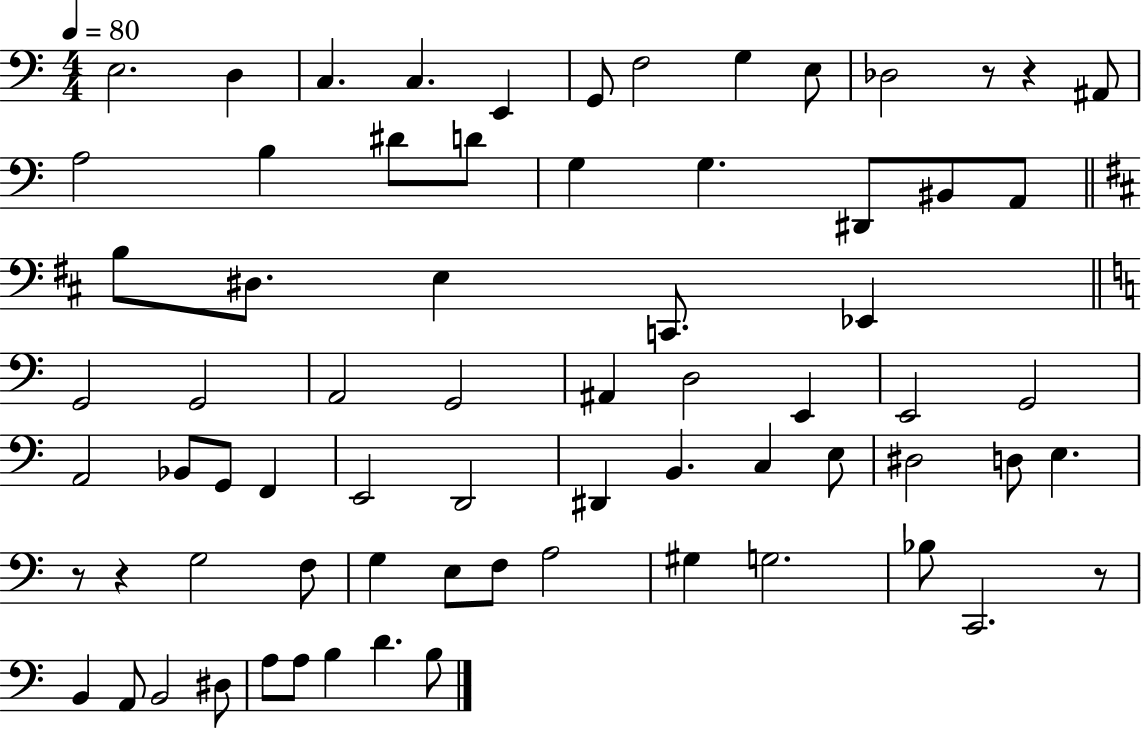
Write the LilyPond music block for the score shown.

{
  \clef bass
  \numericTimeSignature
  \time 4/4
  \key c \major
  \tempo 4 = 80
  e2. d4 | c4. c4. e,4 | g,8 f2 g4 e8 | des2 r8 r4 ais,8 | \break a2 b4 dis'8 d'8 | g4 g4. dis,8 bis,8 a,8 | \bar "||" \break \key d \major b8 dis8. e4 c,8. ees,4 | \bar "||" \break \key c \major g,2 g,2 | a,2 g,2 | ais,4 d2 e,4 | e,2 g,2 | \break a,2 bes,8 g,8 f,4 | e,2 d,2 | dis,4 b,4. c4 e8 | dis2 d8 e4. | \break r8 r4 g2 f8 | g4 e8 f8 a2 | gis4 g2. | bes8 c,2. r8 | \break b,4 a,8 b,2 dis8 | a8 a8 b4 d'4. b8 | \bar "|."
}